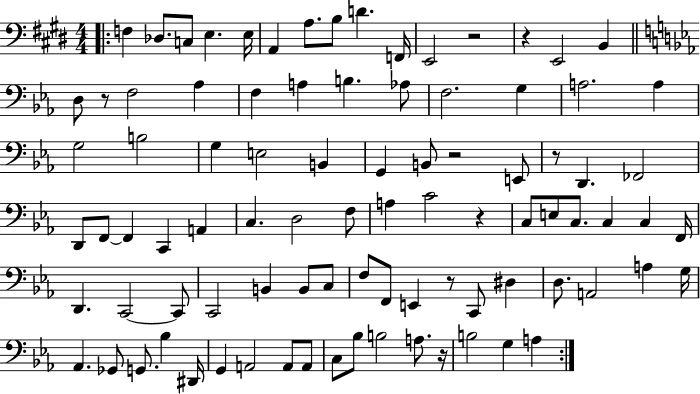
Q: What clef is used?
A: bass